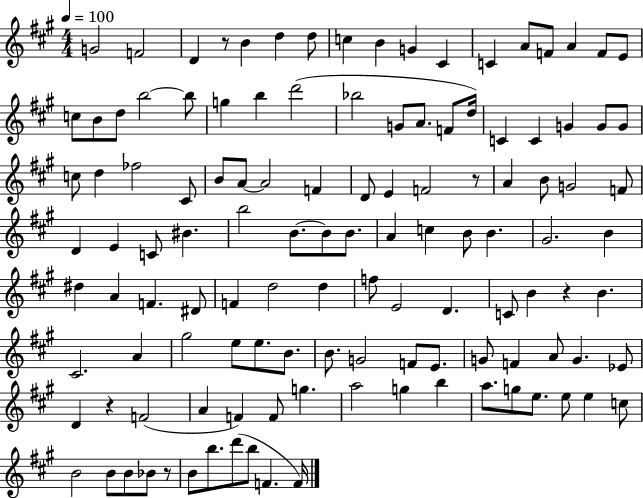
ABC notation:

X:1
T:
M:4/4
L:1/8
Q:1/4=100
K:A
=G4 =F4 | D2 z B2 d2 d | =c2 B2 =G2 ^C2 | =C2 A =F A2 =F E |
=c B d b4- b | =g2 b2 (d'4 | _b4 =G A3/2 =F d/2) | =C2 =C2 =G2 =G =G |
=c d2 _f4 ^C | B A- A4 =F2 | D E2 =F4 z | A2 B =G4 =F |
D2 E2 =C ^B3 | b4 B3/2- B B3/2 | A2 =c2 B B3 | G6 B2 |
^d2 A2 =F3 ^D | =F2 d4 d2 | =f E4 D3 | =C B2 z2 B3 |
C6 A2 | g4 e e3/2 B3/2 | B3/2 =G4 =F E3/2 | =G =F2 A =G3 _E |
D2 z2 (=F4 | A2 =F2) =F =g3 | a4 =g2 b2 | a3/2 =g e3/2 e e2 =c |
B4 B B _B z | B b3/2 (d' b =F3 =F/2) |]